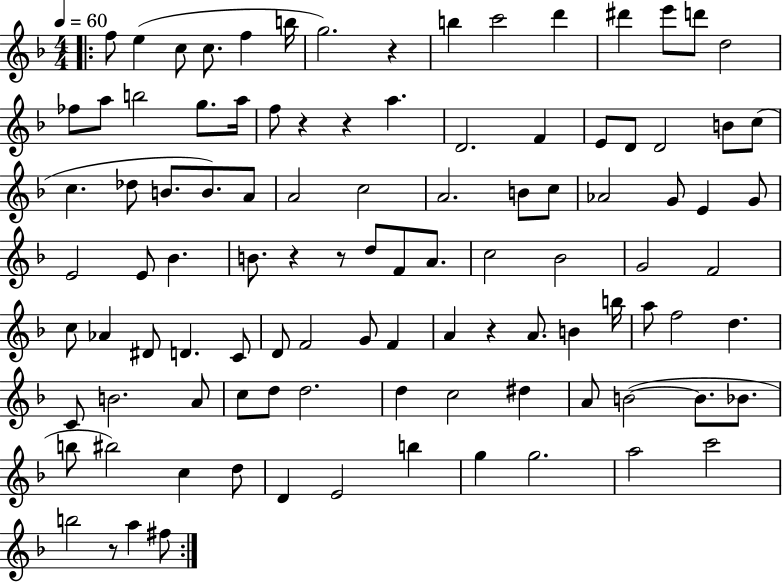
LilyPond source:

{
  \clef treble
  \numericTimeSignature
  \time 4/4
  \key f \major
  \tempo 4 = 60
  \repeat volta 2 { \bar ".|:" f''8 e''4( c''8 c''8. f''4 b''16 | g''2.) r4 | b''4 c'''2 d'''4 | dis'''4 e'''8 d'''8 d''2 | \break fes''8 a''8 b''2 g''8. a''16 | f''8 r4 r4 a''4. | d'2. f'4 | e'8 d'8 d'2 b'8 c''8( | \break c''4. des''8 b'8. b'8.) a'8 | a'2 c''2 | a'2. b'8 c''8 | aes'2 g'8 e'4 g'8 | \break e'2 e'8 bes'4. | b'8. r4 r8 d''8 f'8 a'8. | c''2 bes'2 | g'2 f'2 | \break c''8 aes'4 dis'8 d'4. c'8 | d'8 f'2 g'8 f'4 | a'4 r4 a'8. b'4 b''16 | a''8 f''2 d''4. | \break c'8 b'2. a'8 | c''8 d''8 d''2. | d''4 c''2 dis''4 | a'8 b'2~( b'8. bes'8. | \break b''8 bis''2) c''4 d''8 | d'4 e'2 b''4 | g''4 g''2. | a''2 c'''2 | \break b''2 r8 a''4 fis''8 | }
}